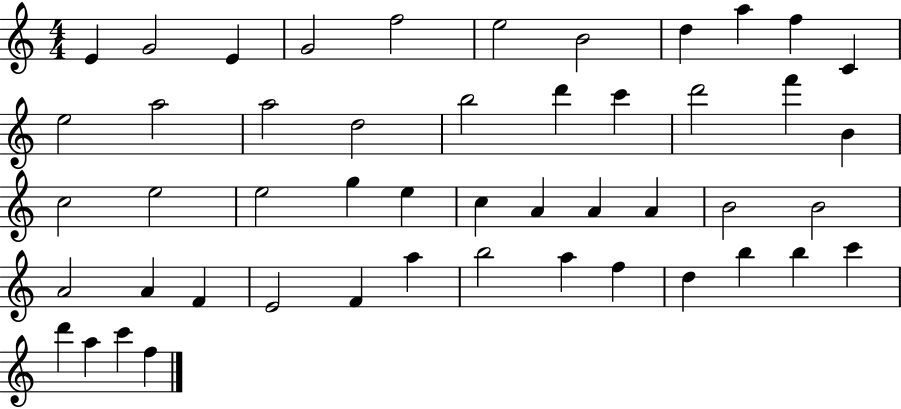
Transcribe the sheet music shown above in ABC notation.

X:1
T:
M:4/4
L:1/8
K:C
E2 G4 E2 | G4 f4 | e4 B4 | d2 a2 f2 C2 |
e4 a4 | a4 d4 | b4 d'2 c'2 | d'4 f'2 B2 |
c4 e4 | e4 g2 e2 | c2 A2 A2 A2 | B4 B4 |
A4 A2 F2 | E4 F2 a2 | b4 a2 f2 | d2 b2 b2 c'2 |
d'2 a2 c'2 f2 |]